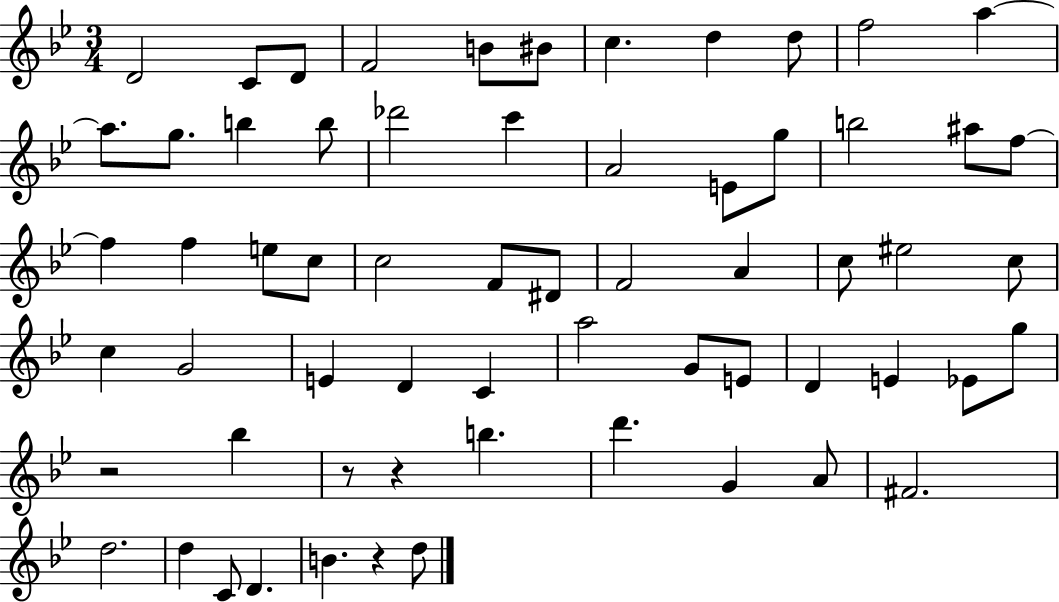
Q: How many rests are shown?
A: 4